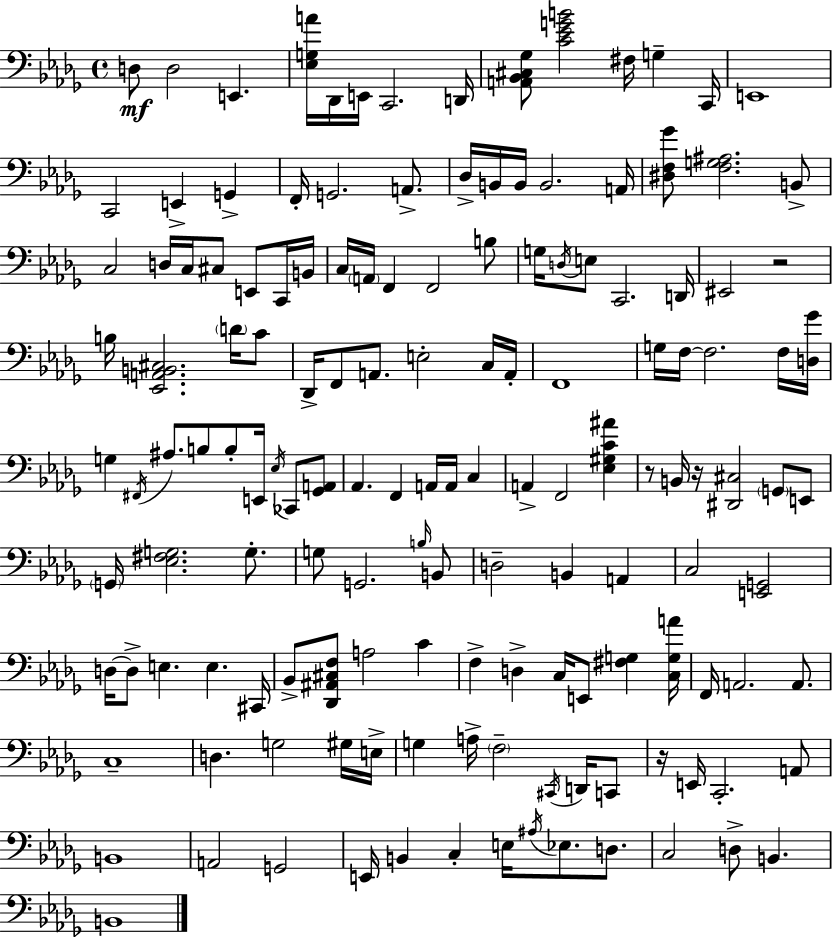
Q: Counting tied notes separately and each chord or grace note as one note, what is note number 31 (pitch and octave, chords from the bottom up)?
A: C3